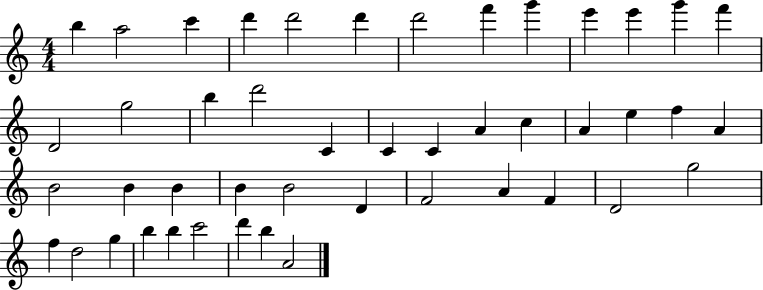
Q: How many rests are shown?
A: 0